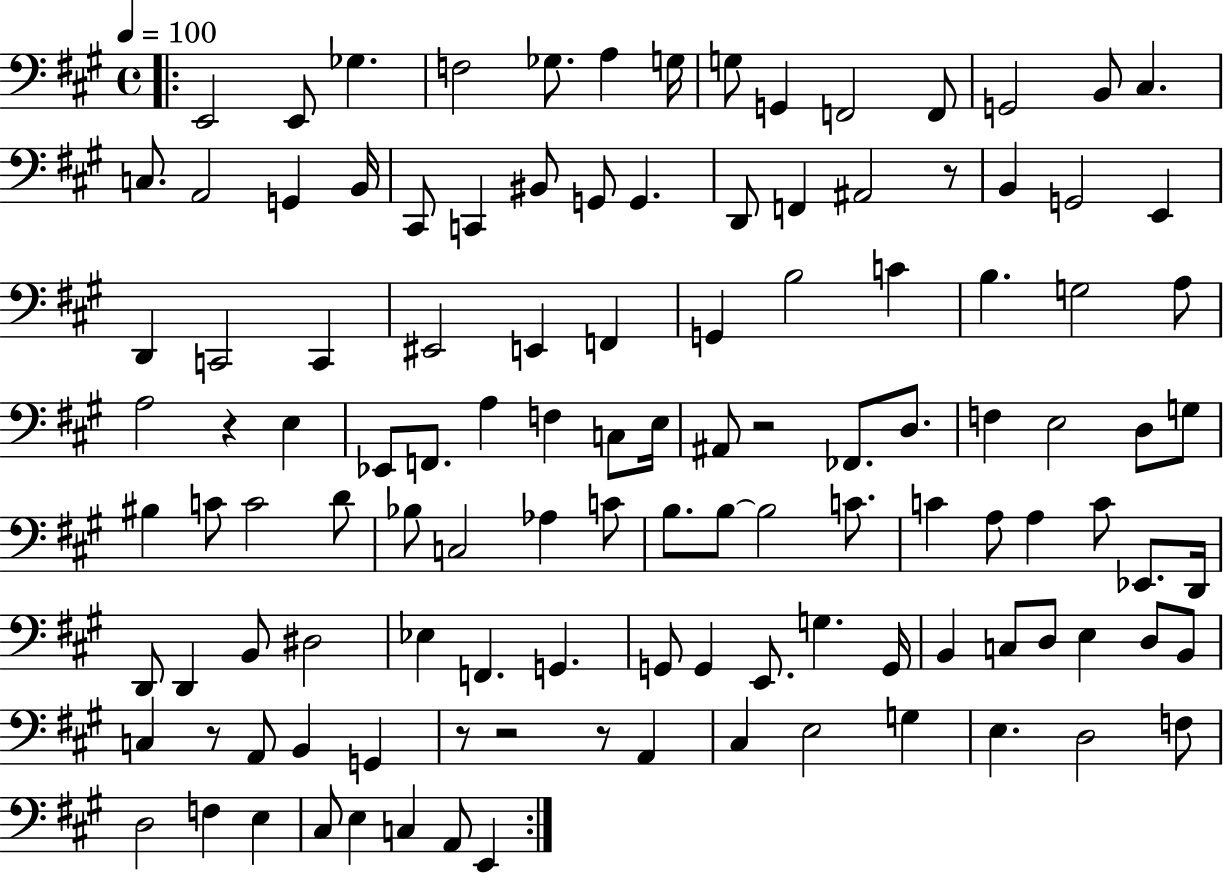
X:1
T:
M:C
L:1/8
Q:1/4=100
K:A clef=bass
|: E,,4 E,, _G,3 | =F,4 _G,3/2 A,2 =G,/2 | =G, =G,,2 =F,,4 =F,, | =G,,4 B,, C,3 |
=C,3/2 A,,4 =G,,2 B,,/2 | C,, =C,,2 ^B,, =G,, =G,,3 | D,, =F,,2 ^A,,4 z | B,,2 =G,,4 E,,2 |
D,,2 =C,,4 =C,,2 | ^E,,4 =E,,2 =F,,2 | =G,,2 B,4 =C2 | B,3 =G,4 A, |
A,4 z2 E,2 | _E,, =F,,3/2 A,2 =F,2 =C, =E,/2 | ^A,, z4 _F,,3/2 D,3/2 | =F,2 E,4 D, =G, |
^B,2 =C =C4 D | _B, =C,4 _A,2 =C | B,3/2 B,- B,4 =C3/2 | =C2 A, A,2 =C _E,,3/2 D,,/2 |
D,, D,,2 B,, ^D,4 | _E,2 =F,,3 =G,,3 | =G,, =G,,2 E,,3/2 =G,3 =G,,/2 | B,,2 =C, D, E,2 D, B,, |
=C,2 z A,, B,,2 =G,,2 | z z4 z A,,2 | C,2 E,4 =G,2 | E,3 D,4 =F, |
D,4 =F,2 E,2 | C, E,2 =C,2 A,, E,,2 :|